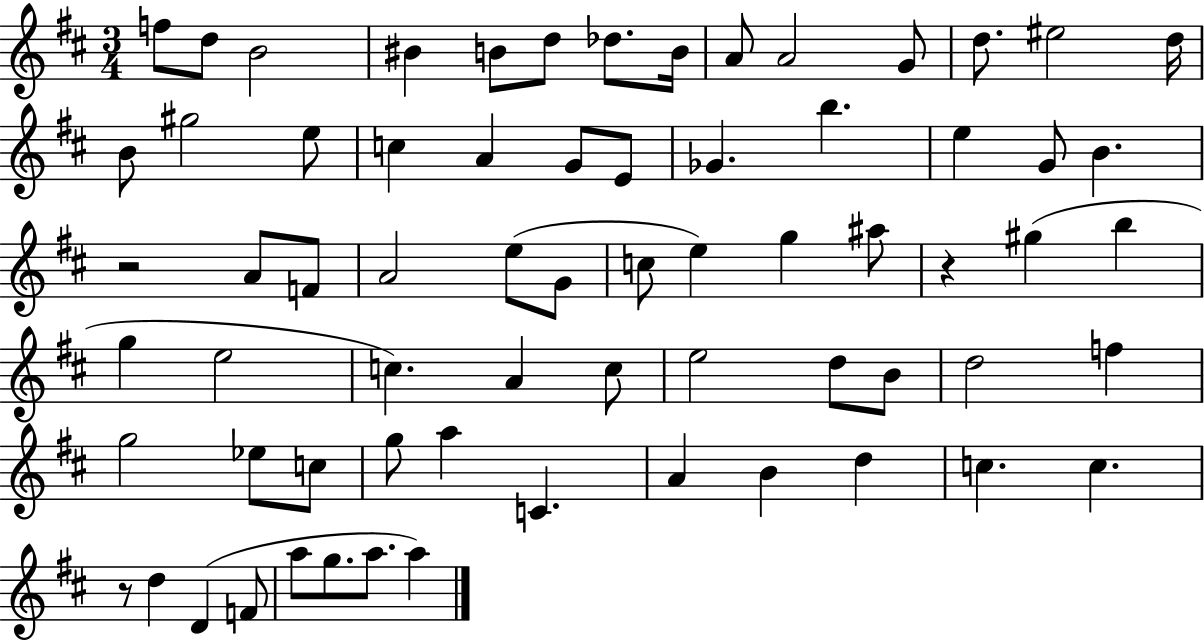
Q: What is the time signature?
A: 3/4